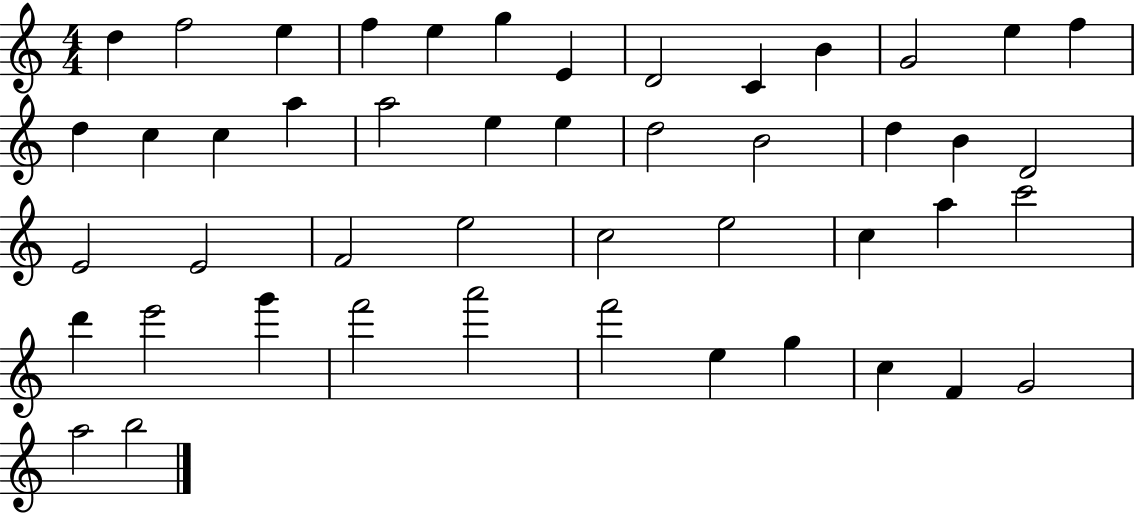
X:1
T:
M:4/4
L:1/8
K:C
d2 f4 e2 | f2 e2 g2 E2 | D4 C2 B2 | G4 e2 f2 |
d2 c2 c2 a2 | a4 e2 e2 | d4 B4 | d2 B2 D4 |
E4 E4 | F4 e4 | c4 e4 | c2 a2 c'4 |
d'2 e'4 g'2 | f'4 a'4 | f'4 e2 g2 | c2 F2 G4 |
a4 b4 |]